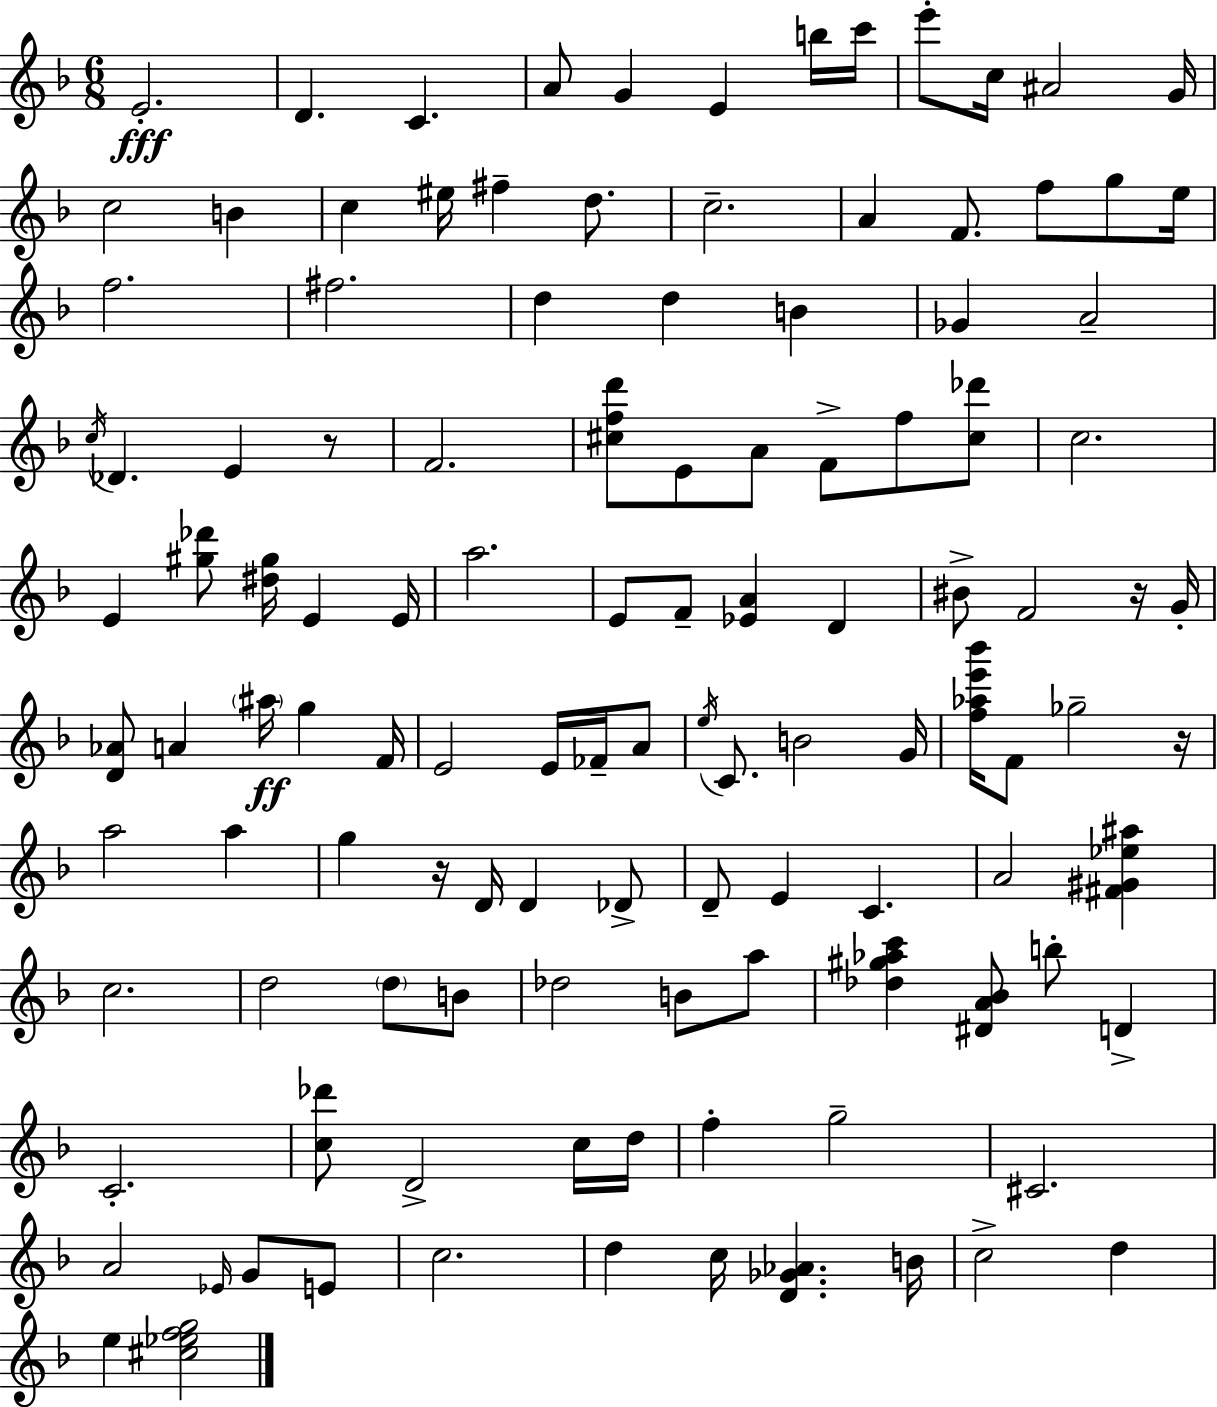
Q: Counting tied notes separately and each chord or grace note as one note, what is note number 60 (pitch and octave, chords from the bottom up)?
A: F4